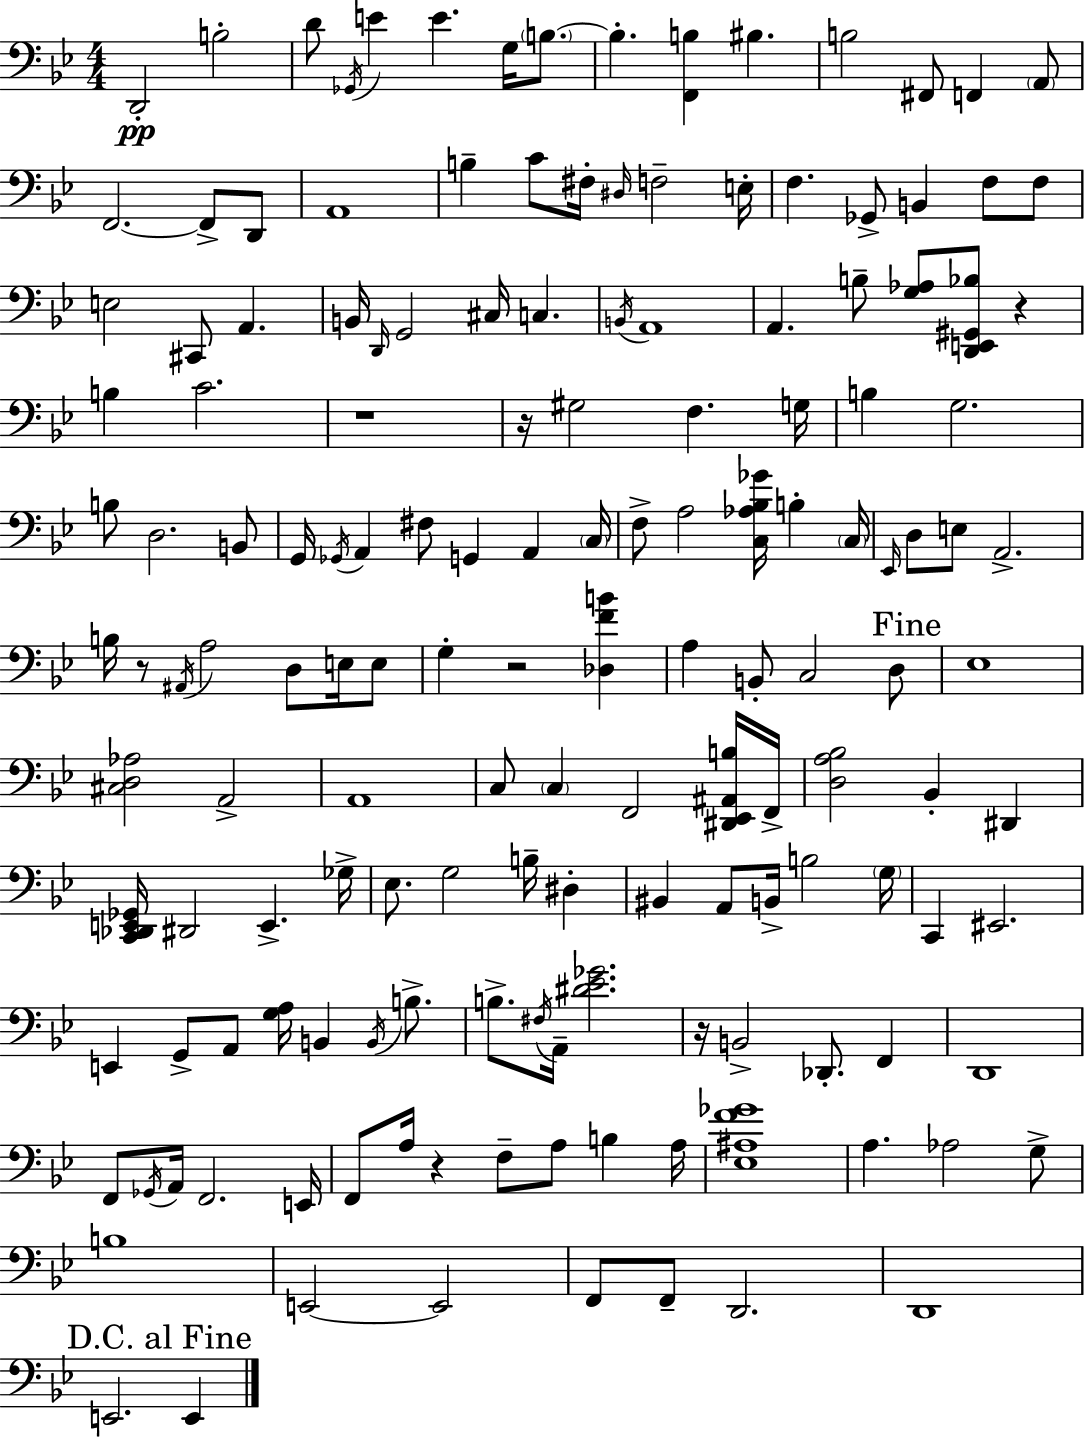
X:1
T:
M:4/4
L:1/8
K:Gm clef=bass
!pp!.D,,4 .=B,4 | D {/_G,,/2} =E2 =E3 =G,/2 =B,3/2- | .=B,3 [F,,=B,]2 ^B,3 | =B,4 ^F,, =F,,2 A,, |
F,,6- !accent!F,, D,, | A,,8 | !tenuto!=B,2 C .^F,/2 {^D,/2} !tenuto!=F,4 .=E,/2 | F,3 !accent!_G,, =B,,2 F, F, |
=E,4 ^C,, A,,3 | =B,,/2 {D,,/2} G,,4 ^C,/2 =C,3 | {/=B,,/2} A,,8 | A,,3 !tenuto!=B, [G,_A,] [D,,=E,,^G,,_B,] z2 |
=B,2 C6 | z8 | z/2 ^G,4 F,3 =G,/2 | =B,2 G,6 |
=B, D,6 =B,, | G,,/2 {/_G,,/2} A,,2 ^F, =G,,2 A,,2 C,/2 | !accent!F, A,4 [C,_A,B,_G]/2 .=B,2 C,/2 | {E,,/2} D, =E, !accent!A,,6 |
=B,/2 z {/^A,,/2} =A,4 D, =E,/2 =E, | .G,2 z4 [_D,F=B]2 | A,2 .=B,, C,4 D, "^Fine"| E,8 |
[^C,D,_A,]4 !accent!=A,,4 | A,,8 | C, C,2 F,,4 [^D,,E,,^A,,=B,]/2 !accent!F,,/2 | [D,A,B,]4 .B,,2 ^D,,2 |
[C,,_D,,=E,,_G,,]/2 ^D,,4 !accent!=E,,3 !accent!_G,/2 | E,3/2 G,4 !tenuto!=B,/2 .^D,2 | ^B,,2 A,, !accent!=B,,/2 =B,4 G,/2 | C,,2 ^E,,6 |
=E,,2 !accent!G,, A,, [G,A,]/2 =B,,2 {/=B,,/2} !accent!=B,3/2 | !accent!=B,3/2 {/^F,/2} !tenuto!A,,/2 [^DE_G]6 | z/2 !accent!=B,,4 ._D,,3/2 F,,2 | D,,8 |
F,, {/_G,,/2} A,,/2 F,,6 =E,,/2 | F,, A,/2 z2 !tenuto!F, A, =B,2 A,/2 | [E,^A,F_G]8 | A,3 _A,4 !accent!G, |
=B,8 | =E,,4- =E,,4 | F,, !tenuto!F,, D,,6 | D,,8 |
=E,,6 =E,,2 "^D.C. al Fine"|]